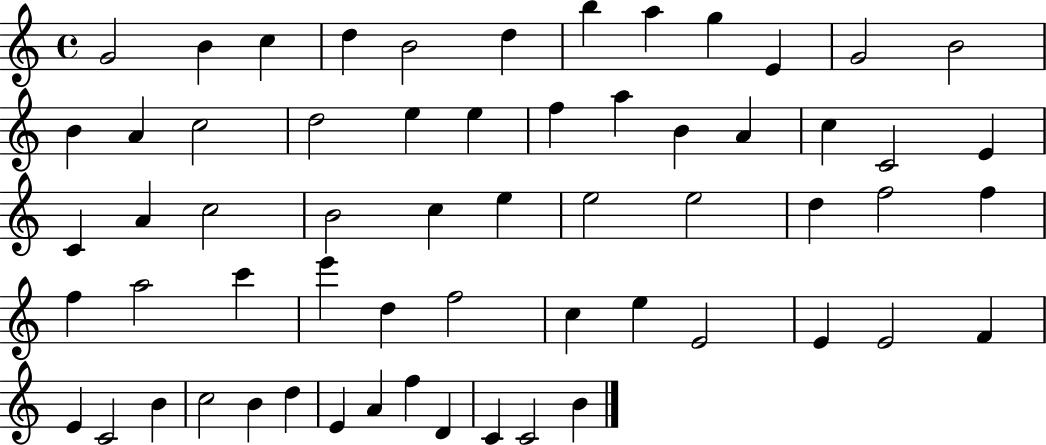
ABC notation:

X:1
T:
M:C
L:1/8
K:C
G4 B2 c2 | d2 B4 d2 | b2 a2 g2 E2 | G4 B4 |
B2 A2 c4 | d4 e2 e2 | f2 a2 B2 A2 | c2 C4 E2 |
C2 A2 c4 | B4 c2 e2 | e4 e4 | d2 f4 f2 |
f2 a4 c'2 | e'2 d2 f4 | c2 e2 E4 | E2 E4 F2 |
E2 C4 B2 | c4 B2 d2 | E2 A2 f2 D2 | C2 C4 B2 |]